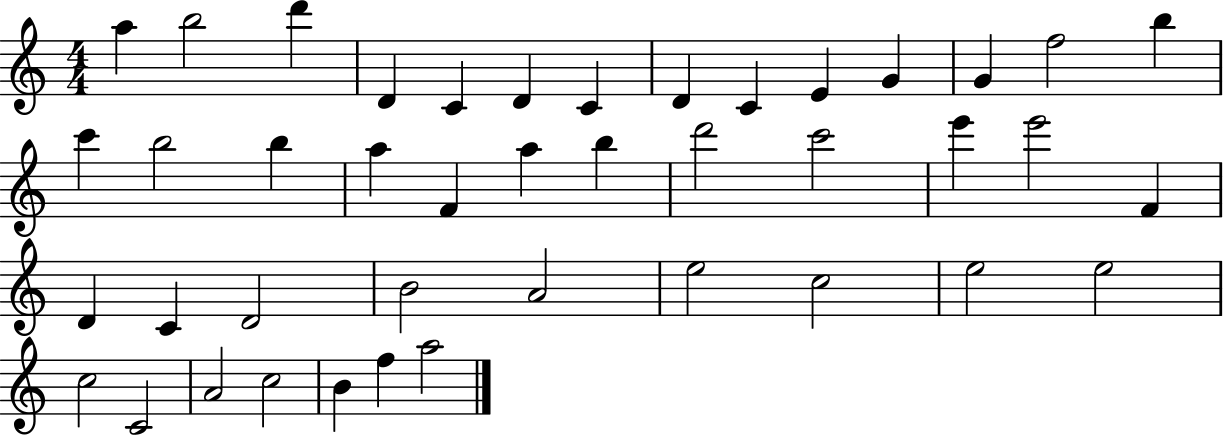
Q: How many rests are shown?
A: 0